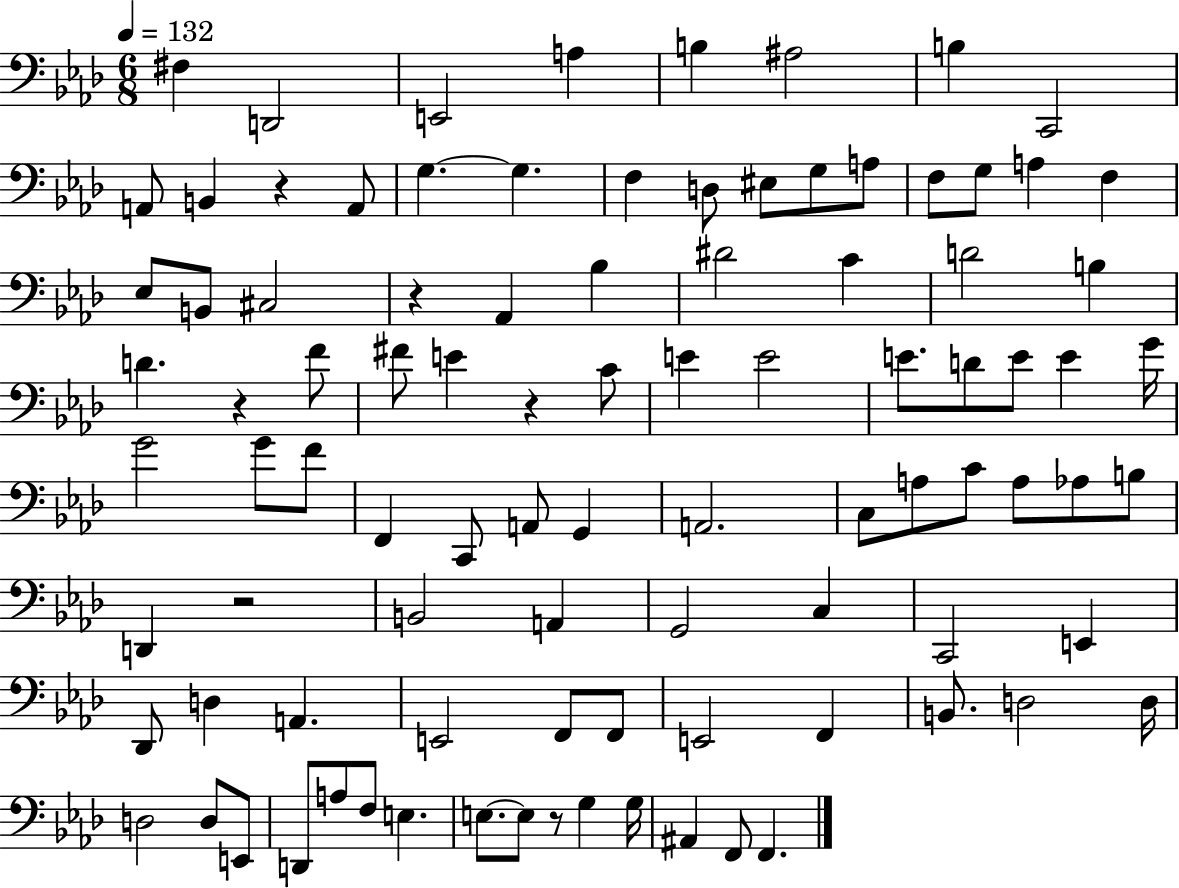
X:1
T:
M:6/8
L:1/8
Q:1/4=132
K:Ab clef=bass
^F,2 =D,,4 | =E,,4 =A,2 | =B,2 ^A,4 | =B,2 C,,4 |
=A,, =B,,2 z2 =A,, | G,3- G,3 | F,2 =D, ^E, G, =A, | F, G, =A,2 F,2 |
E, =B,, ^C,4 | z2 A,,2 B,2 | ^D4 C2 | =D4 =B,2 |
=D3 z2 F | ^F =E2 z2 C | =E2 =E4 | =E3/2 =D =E =E2 G/2 |
G4 G F | F,,2 C,, =A,, G,,2 | =A,,6 | C, =A, C =A, _A, =B, |
=D,,2 z4 | =B,,4 =A,,2 | G,,4 C,2 | C,,4 =E,,2 |
D,, =D,2 =A,,3 | =E,,4 F,, F,, | =E,,4 F,,2 | =B,,3/2 =D,4 =D,/2 |
=D,4 =D, =E,, | =D,, =A, F, =E,3 | =E,3/2- =E, z G,2 G,/2 | ^A,,2 F,, F,,3 |]